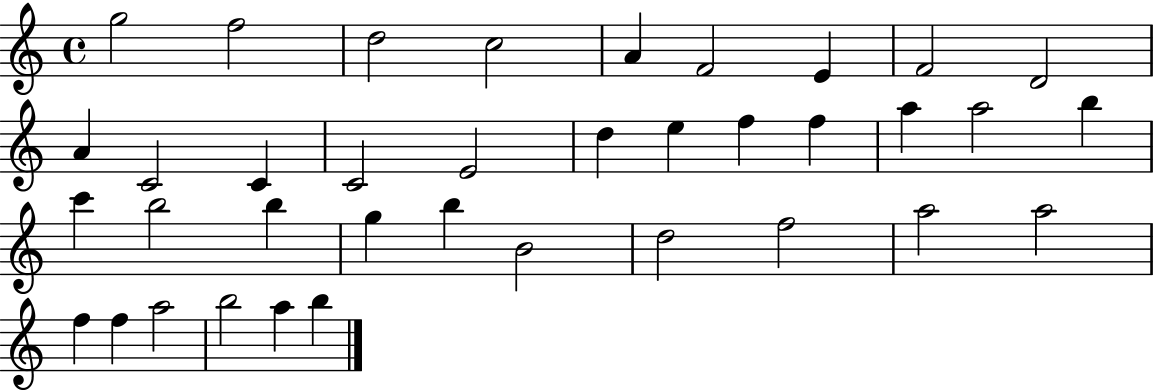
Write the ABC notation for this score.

X:1
T:
M:C
L:1/8
K:C
g4 f4 | d4 c4 | A2 F4 E2 | F4 D4 |
A2 C4 C2 | C4 E4 | d2 e2 f2 f2 | a2 a4 b2 |
c'2 b4 b2 | g2 b2 B4 | d4 f4 | a4 a4 |
f2 f2 a4 | b4 a2 b2 |]